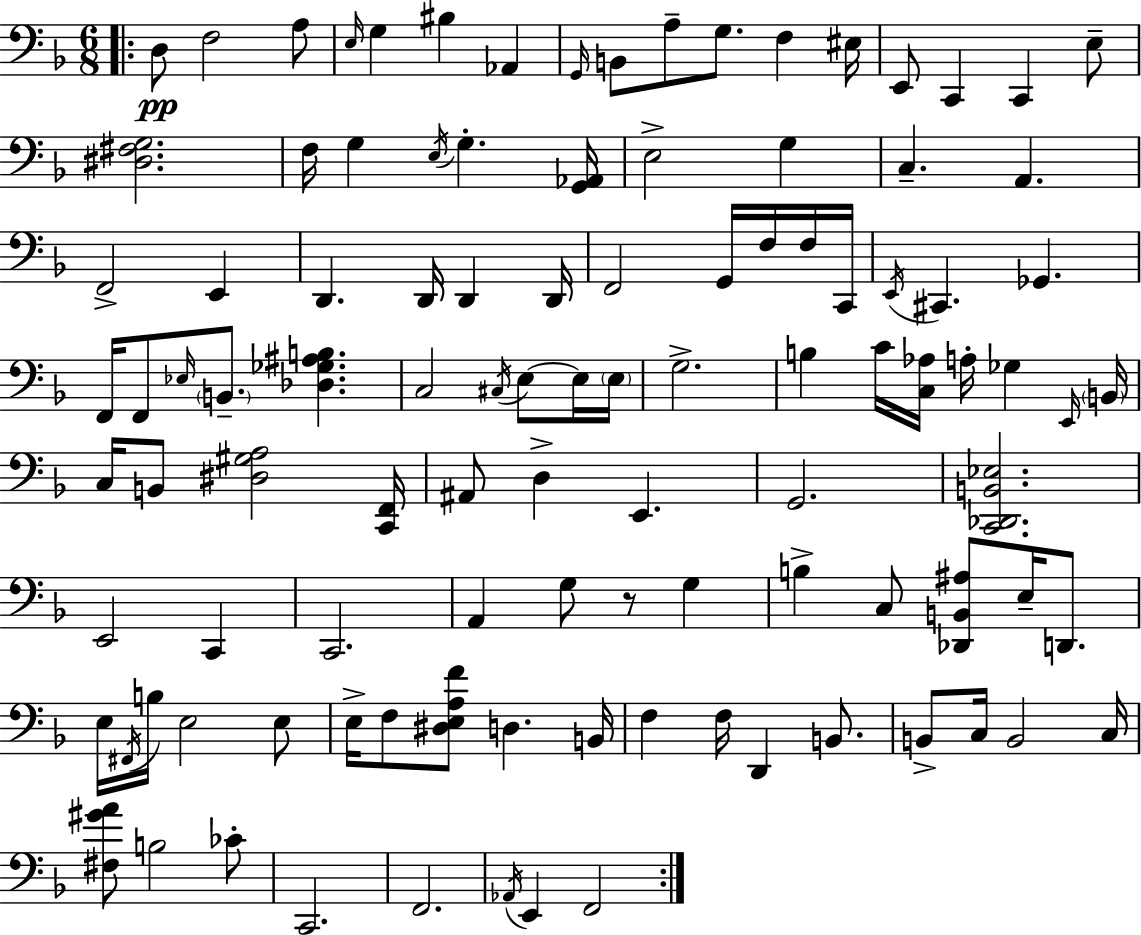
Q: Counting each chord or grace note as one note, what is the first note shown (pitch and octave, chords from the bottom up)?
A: D3